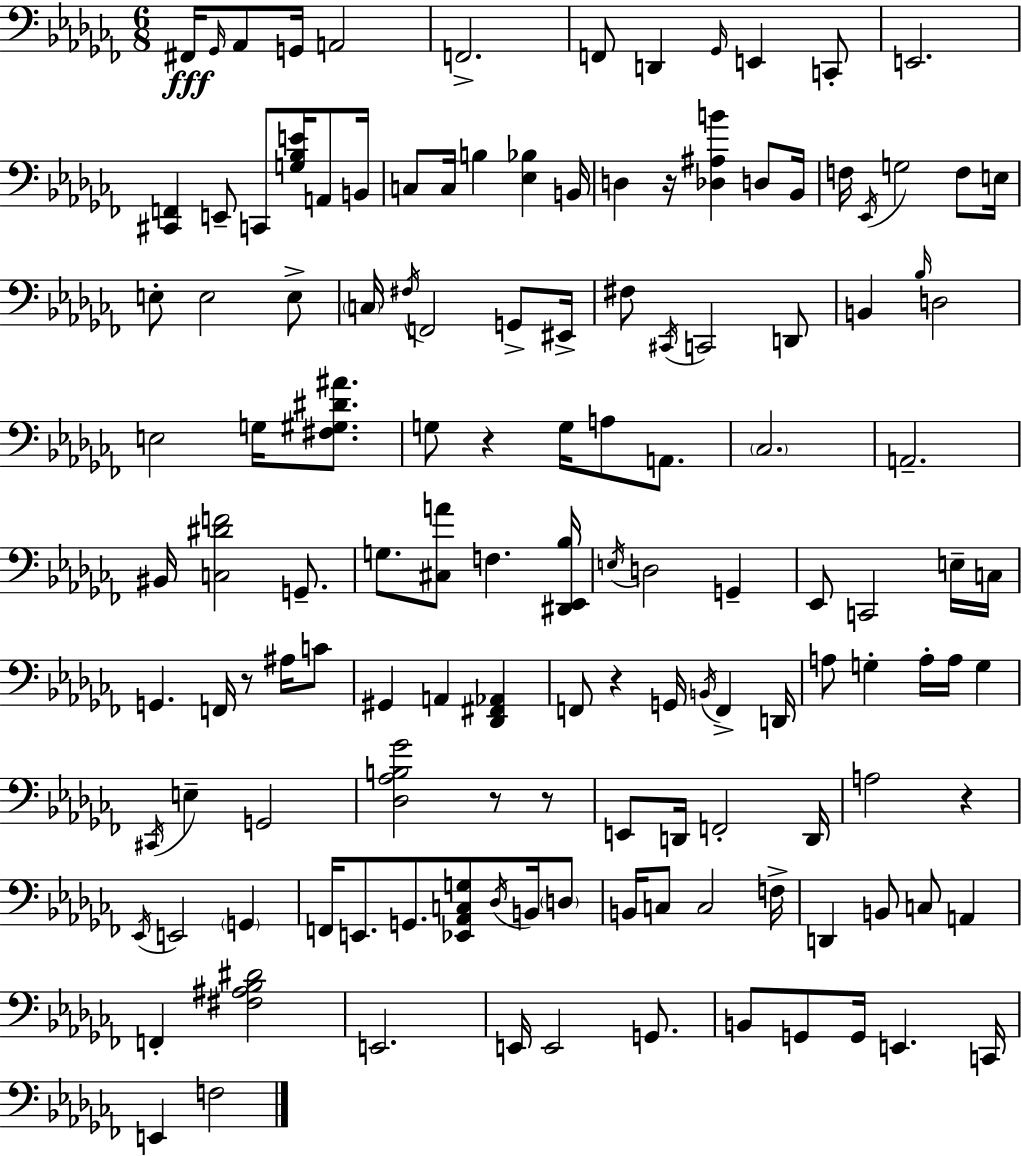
F#2/s {Gb2/s} Ab2/e G2/s A2/h F2/h. F2/e D2/q {Gb2/s} E2/q C2/e E2/h. [C#2,F2]/q E2/e C2/e [G3,Bb3,E4]/s A2/e B2/s C3/e C3/s B3/q [Eb3,Bb3]/q B2/s D3/q R/s [Db3,A#3,B4]/q D3/e Bb2/s F3/s {Eb2/s} G3/h F3/e E3/s E3/e E3/h E3/e C3/s {F#3/s} F2/h G2/e E#2/s F#3/e {C#2/s} C2/h D2/e B2/q {Bb3/s} D3/h E3/h G3/s [F#3,G#3,D#4,A#4]/e. G3/e R/q G3/s A3/e A2/e. Cb3/h. A2/h. B#2/s [C3,D#4,F4]/h G2/e. G3/e. [C#3,A4]/e F3/q. [D#2,Eb2,Bb3]/s {E3/s} D3/h G2/q Eb2/e C2/h E3/s C3/s G2/q. F2/s R/e A#3/s C4/e G#2/q A2/q [Db2,F#2,Ab2]/q F2/e R/q G2/s {B2/s} F2/q D2/s A3/e G3/q A3/s A3/s G3/q {C#2/s} E3/q G2/h [Db3,Ab3,B3,Gb4]/h R/e R/e E2/e D2/s F2/h D2/s A3/h R/q {Eb2/s} E2/h G2/q F2/s E2/e. G2/e. [Eb2,Ab2,C3,G3]/e {Db3/s} B2/s D3/e B2/s C3/e C3/h F3/s D2/q B2/e C3/e A2/q F2/q [F#3,A#3,Bb3,D#4]/h E2/h. E2/s E2/h G2/e. B2/e G2/e G2/s E2/q. C2/s E2/q F3/h